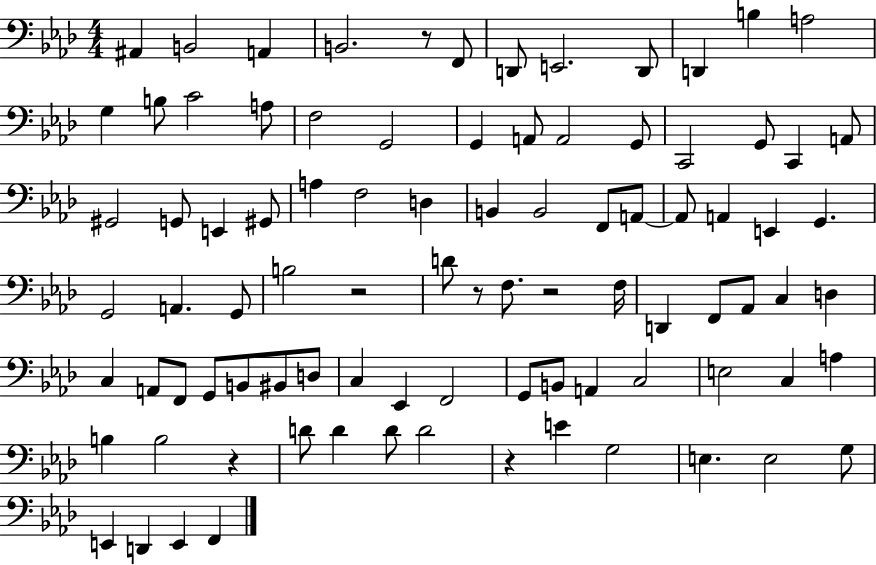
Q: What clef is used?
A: bass